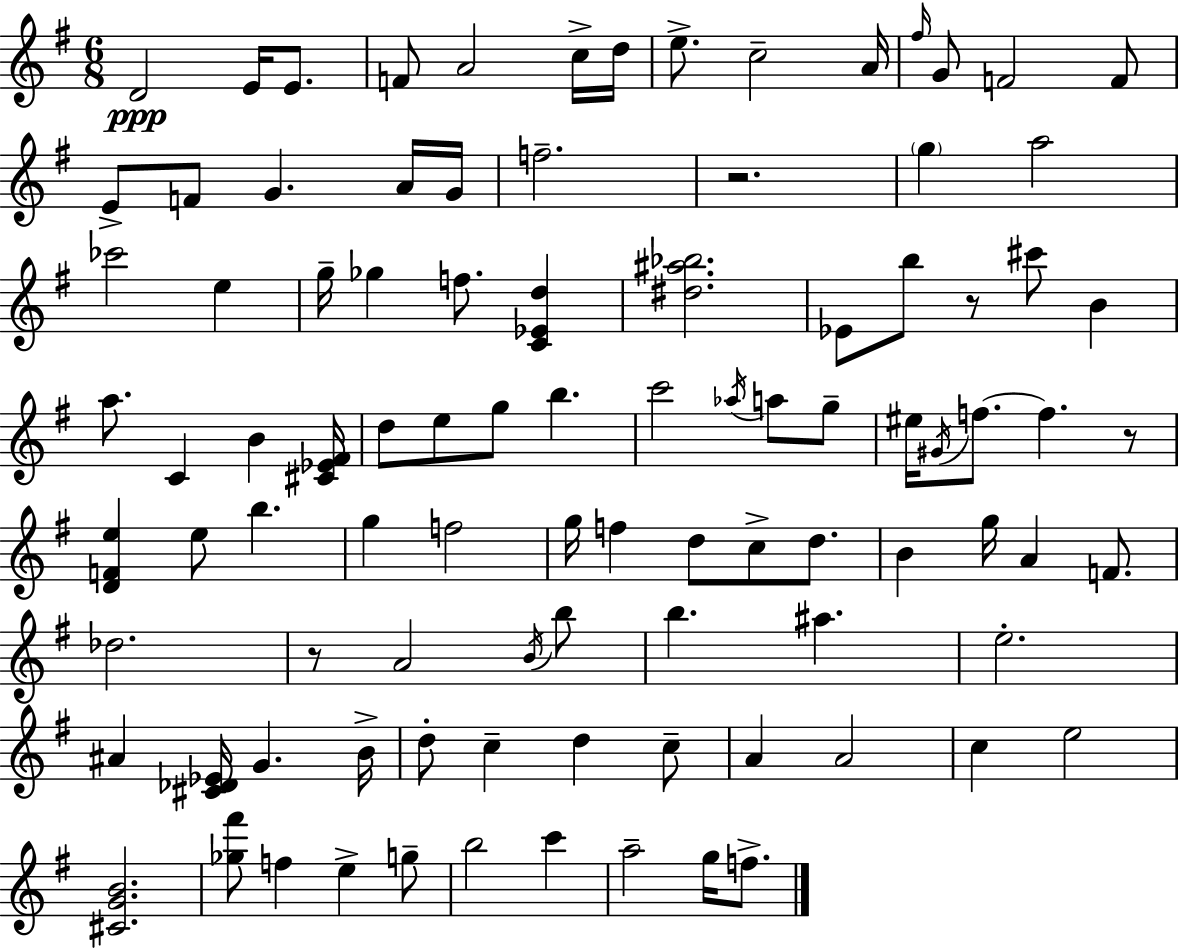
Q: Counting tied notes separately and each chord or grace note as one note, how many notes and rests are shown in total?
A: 96